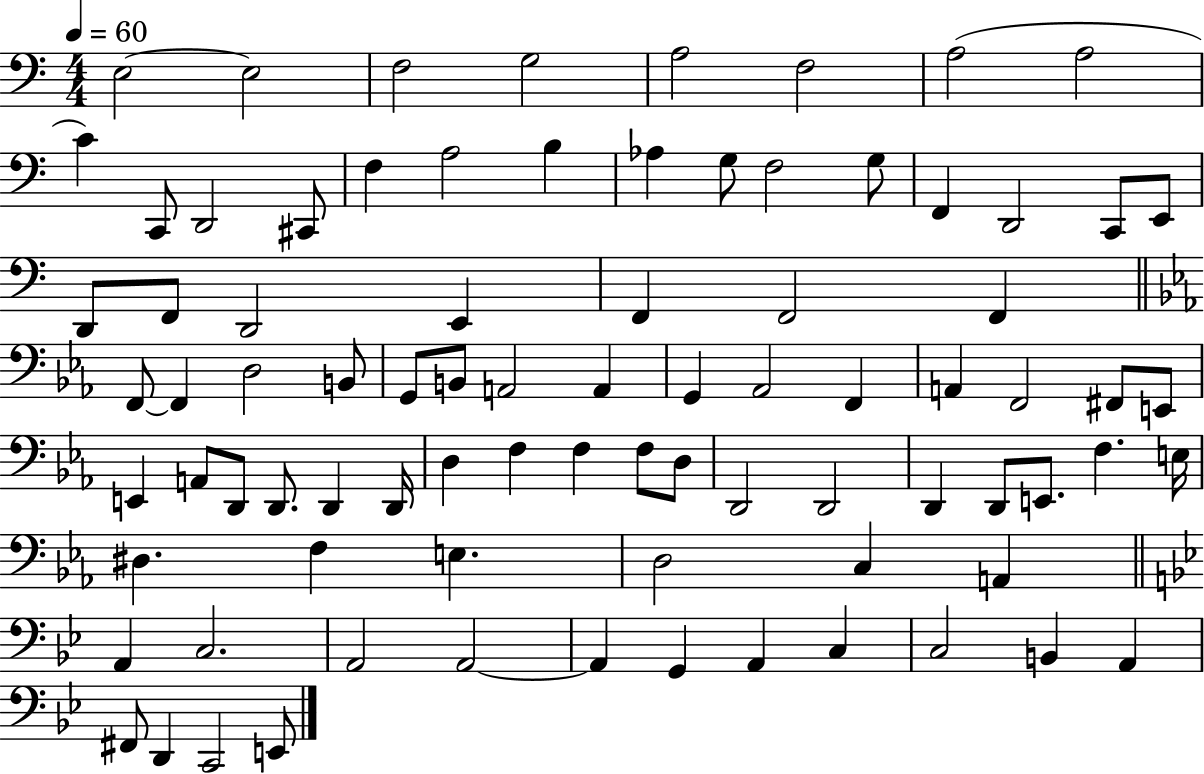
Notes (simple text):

E3/h E3/h F3/h G3/h A3/h F3/h A3/h A3/h C4/q C2/e D2/h C#2/e F3/q A3/h B3/q Ab3/q G3/e F3/h G3/e F2/q D2/h C2/e E2/e D2/e F2/e D2/h E2/q F2/q F2/h F2/q F2/e F2/q D3/h B2/e G2/e B2/e A2/h A2/q G2/q Ab2/h F2/q A2/q F2/h F#2/e E2/e E2/q A2/e D2/e D2/e. D2/q D2/s D3/q F3/q F3/q F3/e D3/e D2/h D2/h D2/q D2/e E2/e. F3/q. E3/s D#3/q. F3/q E3/q. D3/h C3/q A2/q A2/q C3/h. A2/h A2/h A2/q G2/q A2/q C3/q C3/h B2/q A2/q F#2/e D2/q C2/h E2/e